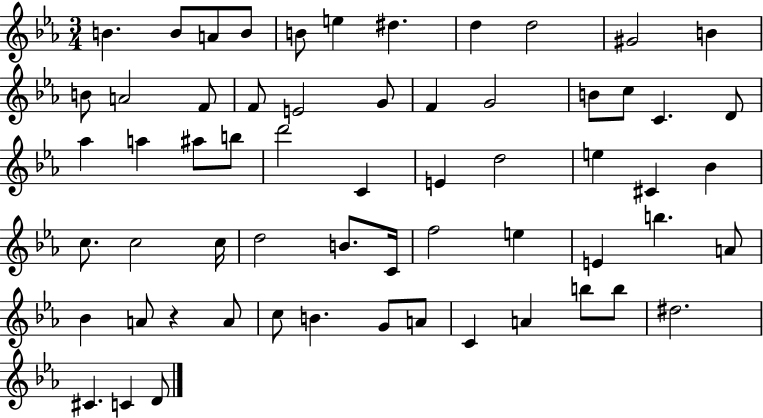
{
  \clef treble
  \numericTimeSignature
  \time 3/4
  \key ees \major
  b'4. b'8 a'8 b'8 | b'8 e''4 dis''4. | d''4 d''2 | gis'2 b'4 | \break b'8 a'2 f'8 | f'8 e'2 g'8 | f'4 g'2 | b'8 c''8 c'4. d'8 | \break aes''4 a''4 ais''8 b''8 | d'''2 c'4 | e'4 d''2 | e''4 cis'4 bes'4 | \break c''8. c''2 c''16 | d''2 b'8. c'16 | f''2 e''4 | e'4 b''4. a'8 | \break bes'4 a'8 r4 a'8 | c''8 b'4. g'8 a'8 | c'4 a'4 b''8 b''8 | dis''2. | \break cis'4. c'4 d'8 | \bar "|."
}